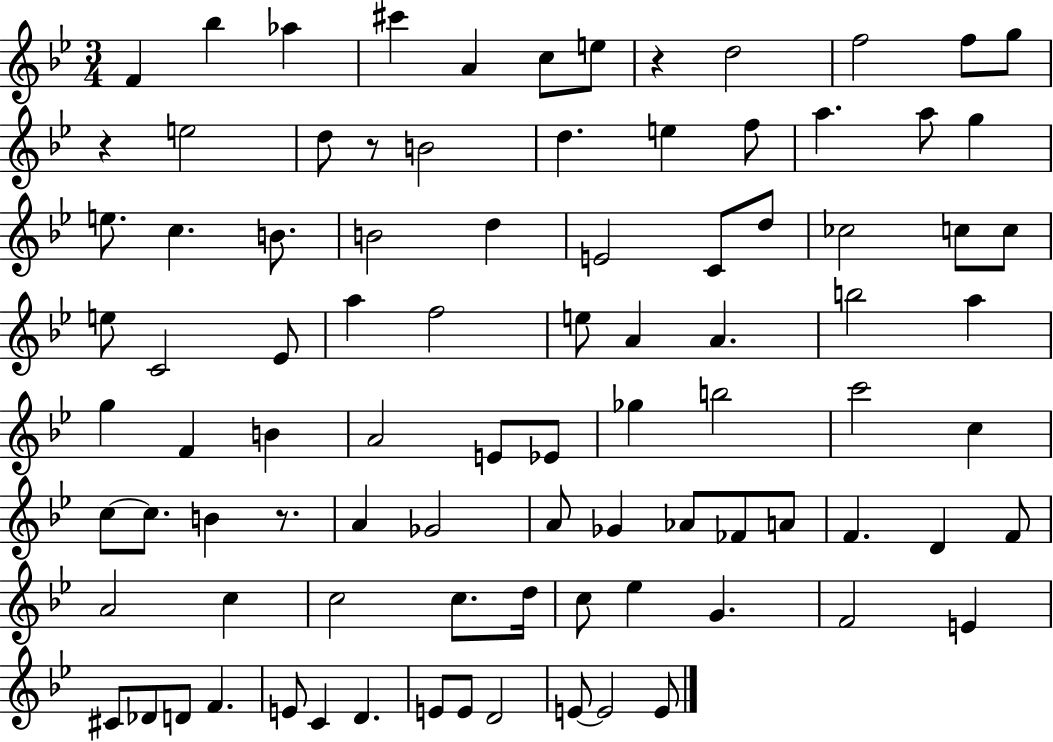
{
  \clef treble
  \numericTimeSignature
  \time 3/4
  \key bes \major
  f'4 bes''4 aes''4 | cis'''4 a'4 c''8 e''8 | r4 d''2 | f''2 f''8 g''8 | \break r4 e''2 | d''8 r8 b'2 | d''4. e''4 f''8 | a''4. a''8 g''4 | \break e''8. c''4. b'8. | b'2 d''4 | e'2 c'8 d''8 | ces''2 c''8 c''8 | \break e''8 c'2 ees'8 | a''4 f''2 | e''8 a'4 a'4. | b''2 a''4 | \break g''4 f'4 b'4 | a'2 e'8 ees'8 | ges''4 b''2 | c'''2 c''4 | \break c''8~ c''8. b'4 r8. | a'4 ges'2 | a'8 ges'4 aes'8 fes'8 a'8 | f'4. d'4 f'8 | \break a'2 c''4 | c''2 c''8. d''16 | c''8 ees''4 g'4. | f'2 e'4 | \break cis'8 des'8 d'8 f'4. | e'8 c'4 d'4. | e'8 e'8 d'2 | e'8~ e'2 e'8 | \break \bar "|."
}